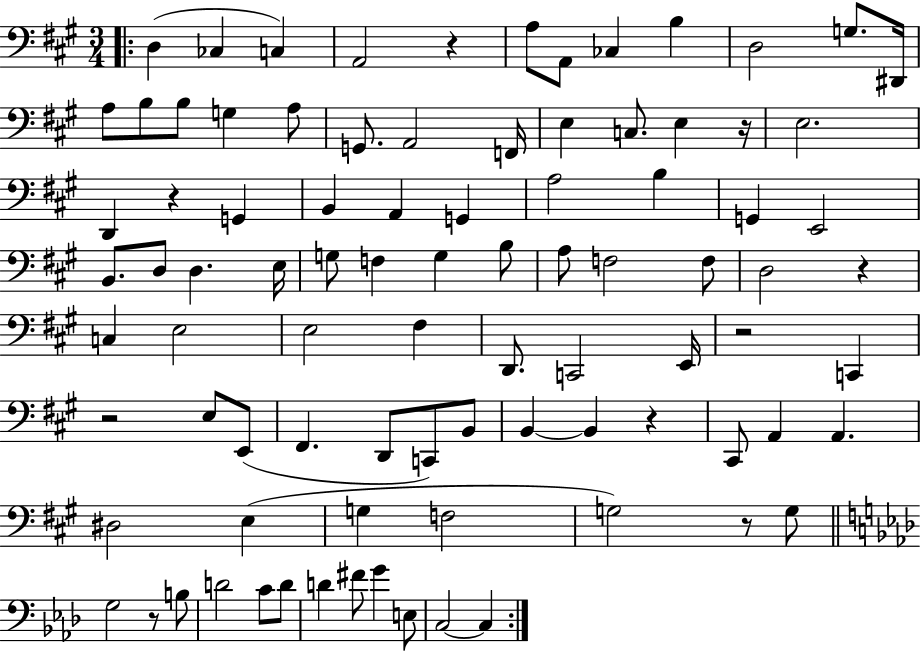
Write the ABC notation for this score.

X:1
T:
M:3/4
L:1/8
K:A clef=bass
|: (D,2 _C,2 =C,2) | A,,4 z2 | A, A,, _C,2 B,2 | D,4 =G,3/2 ^D,,/2 |
A, B, B, =G,2 A, | =G,,3/2 A,,4 =F,,/2 | E,2 =C,3/2 E,2 z/2 | E,6 |
D,,2 z2 =G,,2 | B,,2 A,,2 =G,,2 | A,4 B,2 | =G,,2 E,,4 |
B,,3/2 D, D,3 E,/2 | =G, =F,2 =G,2 B, | A, =F,4 =F, | D,4 z2 |
=C,2 E,4 | E,4 F,2 | D,,3/2 =C,,4 E,,/2 | z4 =C,,2 |
z4 E, (E,, | F,,3 D,, =C,,) B,, | B,,2- B,,2 z2 | C,, A,,2 A,,3 |
^D,4 (E,2 | =G,2 =F,4 | =G,4) z =G, ||
K:Ab clef=bass
G,4 z =B, | =D4 C =D | =D2 ^F G2 =E, | C,4- C,2 :|